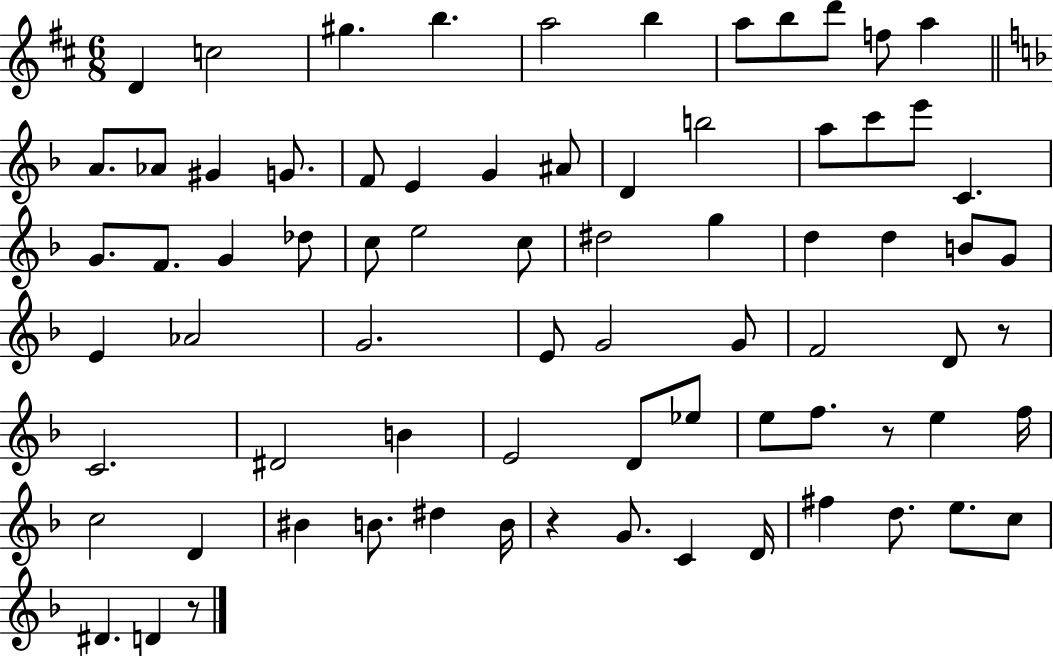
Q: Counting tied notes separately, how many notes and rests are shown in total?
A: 75